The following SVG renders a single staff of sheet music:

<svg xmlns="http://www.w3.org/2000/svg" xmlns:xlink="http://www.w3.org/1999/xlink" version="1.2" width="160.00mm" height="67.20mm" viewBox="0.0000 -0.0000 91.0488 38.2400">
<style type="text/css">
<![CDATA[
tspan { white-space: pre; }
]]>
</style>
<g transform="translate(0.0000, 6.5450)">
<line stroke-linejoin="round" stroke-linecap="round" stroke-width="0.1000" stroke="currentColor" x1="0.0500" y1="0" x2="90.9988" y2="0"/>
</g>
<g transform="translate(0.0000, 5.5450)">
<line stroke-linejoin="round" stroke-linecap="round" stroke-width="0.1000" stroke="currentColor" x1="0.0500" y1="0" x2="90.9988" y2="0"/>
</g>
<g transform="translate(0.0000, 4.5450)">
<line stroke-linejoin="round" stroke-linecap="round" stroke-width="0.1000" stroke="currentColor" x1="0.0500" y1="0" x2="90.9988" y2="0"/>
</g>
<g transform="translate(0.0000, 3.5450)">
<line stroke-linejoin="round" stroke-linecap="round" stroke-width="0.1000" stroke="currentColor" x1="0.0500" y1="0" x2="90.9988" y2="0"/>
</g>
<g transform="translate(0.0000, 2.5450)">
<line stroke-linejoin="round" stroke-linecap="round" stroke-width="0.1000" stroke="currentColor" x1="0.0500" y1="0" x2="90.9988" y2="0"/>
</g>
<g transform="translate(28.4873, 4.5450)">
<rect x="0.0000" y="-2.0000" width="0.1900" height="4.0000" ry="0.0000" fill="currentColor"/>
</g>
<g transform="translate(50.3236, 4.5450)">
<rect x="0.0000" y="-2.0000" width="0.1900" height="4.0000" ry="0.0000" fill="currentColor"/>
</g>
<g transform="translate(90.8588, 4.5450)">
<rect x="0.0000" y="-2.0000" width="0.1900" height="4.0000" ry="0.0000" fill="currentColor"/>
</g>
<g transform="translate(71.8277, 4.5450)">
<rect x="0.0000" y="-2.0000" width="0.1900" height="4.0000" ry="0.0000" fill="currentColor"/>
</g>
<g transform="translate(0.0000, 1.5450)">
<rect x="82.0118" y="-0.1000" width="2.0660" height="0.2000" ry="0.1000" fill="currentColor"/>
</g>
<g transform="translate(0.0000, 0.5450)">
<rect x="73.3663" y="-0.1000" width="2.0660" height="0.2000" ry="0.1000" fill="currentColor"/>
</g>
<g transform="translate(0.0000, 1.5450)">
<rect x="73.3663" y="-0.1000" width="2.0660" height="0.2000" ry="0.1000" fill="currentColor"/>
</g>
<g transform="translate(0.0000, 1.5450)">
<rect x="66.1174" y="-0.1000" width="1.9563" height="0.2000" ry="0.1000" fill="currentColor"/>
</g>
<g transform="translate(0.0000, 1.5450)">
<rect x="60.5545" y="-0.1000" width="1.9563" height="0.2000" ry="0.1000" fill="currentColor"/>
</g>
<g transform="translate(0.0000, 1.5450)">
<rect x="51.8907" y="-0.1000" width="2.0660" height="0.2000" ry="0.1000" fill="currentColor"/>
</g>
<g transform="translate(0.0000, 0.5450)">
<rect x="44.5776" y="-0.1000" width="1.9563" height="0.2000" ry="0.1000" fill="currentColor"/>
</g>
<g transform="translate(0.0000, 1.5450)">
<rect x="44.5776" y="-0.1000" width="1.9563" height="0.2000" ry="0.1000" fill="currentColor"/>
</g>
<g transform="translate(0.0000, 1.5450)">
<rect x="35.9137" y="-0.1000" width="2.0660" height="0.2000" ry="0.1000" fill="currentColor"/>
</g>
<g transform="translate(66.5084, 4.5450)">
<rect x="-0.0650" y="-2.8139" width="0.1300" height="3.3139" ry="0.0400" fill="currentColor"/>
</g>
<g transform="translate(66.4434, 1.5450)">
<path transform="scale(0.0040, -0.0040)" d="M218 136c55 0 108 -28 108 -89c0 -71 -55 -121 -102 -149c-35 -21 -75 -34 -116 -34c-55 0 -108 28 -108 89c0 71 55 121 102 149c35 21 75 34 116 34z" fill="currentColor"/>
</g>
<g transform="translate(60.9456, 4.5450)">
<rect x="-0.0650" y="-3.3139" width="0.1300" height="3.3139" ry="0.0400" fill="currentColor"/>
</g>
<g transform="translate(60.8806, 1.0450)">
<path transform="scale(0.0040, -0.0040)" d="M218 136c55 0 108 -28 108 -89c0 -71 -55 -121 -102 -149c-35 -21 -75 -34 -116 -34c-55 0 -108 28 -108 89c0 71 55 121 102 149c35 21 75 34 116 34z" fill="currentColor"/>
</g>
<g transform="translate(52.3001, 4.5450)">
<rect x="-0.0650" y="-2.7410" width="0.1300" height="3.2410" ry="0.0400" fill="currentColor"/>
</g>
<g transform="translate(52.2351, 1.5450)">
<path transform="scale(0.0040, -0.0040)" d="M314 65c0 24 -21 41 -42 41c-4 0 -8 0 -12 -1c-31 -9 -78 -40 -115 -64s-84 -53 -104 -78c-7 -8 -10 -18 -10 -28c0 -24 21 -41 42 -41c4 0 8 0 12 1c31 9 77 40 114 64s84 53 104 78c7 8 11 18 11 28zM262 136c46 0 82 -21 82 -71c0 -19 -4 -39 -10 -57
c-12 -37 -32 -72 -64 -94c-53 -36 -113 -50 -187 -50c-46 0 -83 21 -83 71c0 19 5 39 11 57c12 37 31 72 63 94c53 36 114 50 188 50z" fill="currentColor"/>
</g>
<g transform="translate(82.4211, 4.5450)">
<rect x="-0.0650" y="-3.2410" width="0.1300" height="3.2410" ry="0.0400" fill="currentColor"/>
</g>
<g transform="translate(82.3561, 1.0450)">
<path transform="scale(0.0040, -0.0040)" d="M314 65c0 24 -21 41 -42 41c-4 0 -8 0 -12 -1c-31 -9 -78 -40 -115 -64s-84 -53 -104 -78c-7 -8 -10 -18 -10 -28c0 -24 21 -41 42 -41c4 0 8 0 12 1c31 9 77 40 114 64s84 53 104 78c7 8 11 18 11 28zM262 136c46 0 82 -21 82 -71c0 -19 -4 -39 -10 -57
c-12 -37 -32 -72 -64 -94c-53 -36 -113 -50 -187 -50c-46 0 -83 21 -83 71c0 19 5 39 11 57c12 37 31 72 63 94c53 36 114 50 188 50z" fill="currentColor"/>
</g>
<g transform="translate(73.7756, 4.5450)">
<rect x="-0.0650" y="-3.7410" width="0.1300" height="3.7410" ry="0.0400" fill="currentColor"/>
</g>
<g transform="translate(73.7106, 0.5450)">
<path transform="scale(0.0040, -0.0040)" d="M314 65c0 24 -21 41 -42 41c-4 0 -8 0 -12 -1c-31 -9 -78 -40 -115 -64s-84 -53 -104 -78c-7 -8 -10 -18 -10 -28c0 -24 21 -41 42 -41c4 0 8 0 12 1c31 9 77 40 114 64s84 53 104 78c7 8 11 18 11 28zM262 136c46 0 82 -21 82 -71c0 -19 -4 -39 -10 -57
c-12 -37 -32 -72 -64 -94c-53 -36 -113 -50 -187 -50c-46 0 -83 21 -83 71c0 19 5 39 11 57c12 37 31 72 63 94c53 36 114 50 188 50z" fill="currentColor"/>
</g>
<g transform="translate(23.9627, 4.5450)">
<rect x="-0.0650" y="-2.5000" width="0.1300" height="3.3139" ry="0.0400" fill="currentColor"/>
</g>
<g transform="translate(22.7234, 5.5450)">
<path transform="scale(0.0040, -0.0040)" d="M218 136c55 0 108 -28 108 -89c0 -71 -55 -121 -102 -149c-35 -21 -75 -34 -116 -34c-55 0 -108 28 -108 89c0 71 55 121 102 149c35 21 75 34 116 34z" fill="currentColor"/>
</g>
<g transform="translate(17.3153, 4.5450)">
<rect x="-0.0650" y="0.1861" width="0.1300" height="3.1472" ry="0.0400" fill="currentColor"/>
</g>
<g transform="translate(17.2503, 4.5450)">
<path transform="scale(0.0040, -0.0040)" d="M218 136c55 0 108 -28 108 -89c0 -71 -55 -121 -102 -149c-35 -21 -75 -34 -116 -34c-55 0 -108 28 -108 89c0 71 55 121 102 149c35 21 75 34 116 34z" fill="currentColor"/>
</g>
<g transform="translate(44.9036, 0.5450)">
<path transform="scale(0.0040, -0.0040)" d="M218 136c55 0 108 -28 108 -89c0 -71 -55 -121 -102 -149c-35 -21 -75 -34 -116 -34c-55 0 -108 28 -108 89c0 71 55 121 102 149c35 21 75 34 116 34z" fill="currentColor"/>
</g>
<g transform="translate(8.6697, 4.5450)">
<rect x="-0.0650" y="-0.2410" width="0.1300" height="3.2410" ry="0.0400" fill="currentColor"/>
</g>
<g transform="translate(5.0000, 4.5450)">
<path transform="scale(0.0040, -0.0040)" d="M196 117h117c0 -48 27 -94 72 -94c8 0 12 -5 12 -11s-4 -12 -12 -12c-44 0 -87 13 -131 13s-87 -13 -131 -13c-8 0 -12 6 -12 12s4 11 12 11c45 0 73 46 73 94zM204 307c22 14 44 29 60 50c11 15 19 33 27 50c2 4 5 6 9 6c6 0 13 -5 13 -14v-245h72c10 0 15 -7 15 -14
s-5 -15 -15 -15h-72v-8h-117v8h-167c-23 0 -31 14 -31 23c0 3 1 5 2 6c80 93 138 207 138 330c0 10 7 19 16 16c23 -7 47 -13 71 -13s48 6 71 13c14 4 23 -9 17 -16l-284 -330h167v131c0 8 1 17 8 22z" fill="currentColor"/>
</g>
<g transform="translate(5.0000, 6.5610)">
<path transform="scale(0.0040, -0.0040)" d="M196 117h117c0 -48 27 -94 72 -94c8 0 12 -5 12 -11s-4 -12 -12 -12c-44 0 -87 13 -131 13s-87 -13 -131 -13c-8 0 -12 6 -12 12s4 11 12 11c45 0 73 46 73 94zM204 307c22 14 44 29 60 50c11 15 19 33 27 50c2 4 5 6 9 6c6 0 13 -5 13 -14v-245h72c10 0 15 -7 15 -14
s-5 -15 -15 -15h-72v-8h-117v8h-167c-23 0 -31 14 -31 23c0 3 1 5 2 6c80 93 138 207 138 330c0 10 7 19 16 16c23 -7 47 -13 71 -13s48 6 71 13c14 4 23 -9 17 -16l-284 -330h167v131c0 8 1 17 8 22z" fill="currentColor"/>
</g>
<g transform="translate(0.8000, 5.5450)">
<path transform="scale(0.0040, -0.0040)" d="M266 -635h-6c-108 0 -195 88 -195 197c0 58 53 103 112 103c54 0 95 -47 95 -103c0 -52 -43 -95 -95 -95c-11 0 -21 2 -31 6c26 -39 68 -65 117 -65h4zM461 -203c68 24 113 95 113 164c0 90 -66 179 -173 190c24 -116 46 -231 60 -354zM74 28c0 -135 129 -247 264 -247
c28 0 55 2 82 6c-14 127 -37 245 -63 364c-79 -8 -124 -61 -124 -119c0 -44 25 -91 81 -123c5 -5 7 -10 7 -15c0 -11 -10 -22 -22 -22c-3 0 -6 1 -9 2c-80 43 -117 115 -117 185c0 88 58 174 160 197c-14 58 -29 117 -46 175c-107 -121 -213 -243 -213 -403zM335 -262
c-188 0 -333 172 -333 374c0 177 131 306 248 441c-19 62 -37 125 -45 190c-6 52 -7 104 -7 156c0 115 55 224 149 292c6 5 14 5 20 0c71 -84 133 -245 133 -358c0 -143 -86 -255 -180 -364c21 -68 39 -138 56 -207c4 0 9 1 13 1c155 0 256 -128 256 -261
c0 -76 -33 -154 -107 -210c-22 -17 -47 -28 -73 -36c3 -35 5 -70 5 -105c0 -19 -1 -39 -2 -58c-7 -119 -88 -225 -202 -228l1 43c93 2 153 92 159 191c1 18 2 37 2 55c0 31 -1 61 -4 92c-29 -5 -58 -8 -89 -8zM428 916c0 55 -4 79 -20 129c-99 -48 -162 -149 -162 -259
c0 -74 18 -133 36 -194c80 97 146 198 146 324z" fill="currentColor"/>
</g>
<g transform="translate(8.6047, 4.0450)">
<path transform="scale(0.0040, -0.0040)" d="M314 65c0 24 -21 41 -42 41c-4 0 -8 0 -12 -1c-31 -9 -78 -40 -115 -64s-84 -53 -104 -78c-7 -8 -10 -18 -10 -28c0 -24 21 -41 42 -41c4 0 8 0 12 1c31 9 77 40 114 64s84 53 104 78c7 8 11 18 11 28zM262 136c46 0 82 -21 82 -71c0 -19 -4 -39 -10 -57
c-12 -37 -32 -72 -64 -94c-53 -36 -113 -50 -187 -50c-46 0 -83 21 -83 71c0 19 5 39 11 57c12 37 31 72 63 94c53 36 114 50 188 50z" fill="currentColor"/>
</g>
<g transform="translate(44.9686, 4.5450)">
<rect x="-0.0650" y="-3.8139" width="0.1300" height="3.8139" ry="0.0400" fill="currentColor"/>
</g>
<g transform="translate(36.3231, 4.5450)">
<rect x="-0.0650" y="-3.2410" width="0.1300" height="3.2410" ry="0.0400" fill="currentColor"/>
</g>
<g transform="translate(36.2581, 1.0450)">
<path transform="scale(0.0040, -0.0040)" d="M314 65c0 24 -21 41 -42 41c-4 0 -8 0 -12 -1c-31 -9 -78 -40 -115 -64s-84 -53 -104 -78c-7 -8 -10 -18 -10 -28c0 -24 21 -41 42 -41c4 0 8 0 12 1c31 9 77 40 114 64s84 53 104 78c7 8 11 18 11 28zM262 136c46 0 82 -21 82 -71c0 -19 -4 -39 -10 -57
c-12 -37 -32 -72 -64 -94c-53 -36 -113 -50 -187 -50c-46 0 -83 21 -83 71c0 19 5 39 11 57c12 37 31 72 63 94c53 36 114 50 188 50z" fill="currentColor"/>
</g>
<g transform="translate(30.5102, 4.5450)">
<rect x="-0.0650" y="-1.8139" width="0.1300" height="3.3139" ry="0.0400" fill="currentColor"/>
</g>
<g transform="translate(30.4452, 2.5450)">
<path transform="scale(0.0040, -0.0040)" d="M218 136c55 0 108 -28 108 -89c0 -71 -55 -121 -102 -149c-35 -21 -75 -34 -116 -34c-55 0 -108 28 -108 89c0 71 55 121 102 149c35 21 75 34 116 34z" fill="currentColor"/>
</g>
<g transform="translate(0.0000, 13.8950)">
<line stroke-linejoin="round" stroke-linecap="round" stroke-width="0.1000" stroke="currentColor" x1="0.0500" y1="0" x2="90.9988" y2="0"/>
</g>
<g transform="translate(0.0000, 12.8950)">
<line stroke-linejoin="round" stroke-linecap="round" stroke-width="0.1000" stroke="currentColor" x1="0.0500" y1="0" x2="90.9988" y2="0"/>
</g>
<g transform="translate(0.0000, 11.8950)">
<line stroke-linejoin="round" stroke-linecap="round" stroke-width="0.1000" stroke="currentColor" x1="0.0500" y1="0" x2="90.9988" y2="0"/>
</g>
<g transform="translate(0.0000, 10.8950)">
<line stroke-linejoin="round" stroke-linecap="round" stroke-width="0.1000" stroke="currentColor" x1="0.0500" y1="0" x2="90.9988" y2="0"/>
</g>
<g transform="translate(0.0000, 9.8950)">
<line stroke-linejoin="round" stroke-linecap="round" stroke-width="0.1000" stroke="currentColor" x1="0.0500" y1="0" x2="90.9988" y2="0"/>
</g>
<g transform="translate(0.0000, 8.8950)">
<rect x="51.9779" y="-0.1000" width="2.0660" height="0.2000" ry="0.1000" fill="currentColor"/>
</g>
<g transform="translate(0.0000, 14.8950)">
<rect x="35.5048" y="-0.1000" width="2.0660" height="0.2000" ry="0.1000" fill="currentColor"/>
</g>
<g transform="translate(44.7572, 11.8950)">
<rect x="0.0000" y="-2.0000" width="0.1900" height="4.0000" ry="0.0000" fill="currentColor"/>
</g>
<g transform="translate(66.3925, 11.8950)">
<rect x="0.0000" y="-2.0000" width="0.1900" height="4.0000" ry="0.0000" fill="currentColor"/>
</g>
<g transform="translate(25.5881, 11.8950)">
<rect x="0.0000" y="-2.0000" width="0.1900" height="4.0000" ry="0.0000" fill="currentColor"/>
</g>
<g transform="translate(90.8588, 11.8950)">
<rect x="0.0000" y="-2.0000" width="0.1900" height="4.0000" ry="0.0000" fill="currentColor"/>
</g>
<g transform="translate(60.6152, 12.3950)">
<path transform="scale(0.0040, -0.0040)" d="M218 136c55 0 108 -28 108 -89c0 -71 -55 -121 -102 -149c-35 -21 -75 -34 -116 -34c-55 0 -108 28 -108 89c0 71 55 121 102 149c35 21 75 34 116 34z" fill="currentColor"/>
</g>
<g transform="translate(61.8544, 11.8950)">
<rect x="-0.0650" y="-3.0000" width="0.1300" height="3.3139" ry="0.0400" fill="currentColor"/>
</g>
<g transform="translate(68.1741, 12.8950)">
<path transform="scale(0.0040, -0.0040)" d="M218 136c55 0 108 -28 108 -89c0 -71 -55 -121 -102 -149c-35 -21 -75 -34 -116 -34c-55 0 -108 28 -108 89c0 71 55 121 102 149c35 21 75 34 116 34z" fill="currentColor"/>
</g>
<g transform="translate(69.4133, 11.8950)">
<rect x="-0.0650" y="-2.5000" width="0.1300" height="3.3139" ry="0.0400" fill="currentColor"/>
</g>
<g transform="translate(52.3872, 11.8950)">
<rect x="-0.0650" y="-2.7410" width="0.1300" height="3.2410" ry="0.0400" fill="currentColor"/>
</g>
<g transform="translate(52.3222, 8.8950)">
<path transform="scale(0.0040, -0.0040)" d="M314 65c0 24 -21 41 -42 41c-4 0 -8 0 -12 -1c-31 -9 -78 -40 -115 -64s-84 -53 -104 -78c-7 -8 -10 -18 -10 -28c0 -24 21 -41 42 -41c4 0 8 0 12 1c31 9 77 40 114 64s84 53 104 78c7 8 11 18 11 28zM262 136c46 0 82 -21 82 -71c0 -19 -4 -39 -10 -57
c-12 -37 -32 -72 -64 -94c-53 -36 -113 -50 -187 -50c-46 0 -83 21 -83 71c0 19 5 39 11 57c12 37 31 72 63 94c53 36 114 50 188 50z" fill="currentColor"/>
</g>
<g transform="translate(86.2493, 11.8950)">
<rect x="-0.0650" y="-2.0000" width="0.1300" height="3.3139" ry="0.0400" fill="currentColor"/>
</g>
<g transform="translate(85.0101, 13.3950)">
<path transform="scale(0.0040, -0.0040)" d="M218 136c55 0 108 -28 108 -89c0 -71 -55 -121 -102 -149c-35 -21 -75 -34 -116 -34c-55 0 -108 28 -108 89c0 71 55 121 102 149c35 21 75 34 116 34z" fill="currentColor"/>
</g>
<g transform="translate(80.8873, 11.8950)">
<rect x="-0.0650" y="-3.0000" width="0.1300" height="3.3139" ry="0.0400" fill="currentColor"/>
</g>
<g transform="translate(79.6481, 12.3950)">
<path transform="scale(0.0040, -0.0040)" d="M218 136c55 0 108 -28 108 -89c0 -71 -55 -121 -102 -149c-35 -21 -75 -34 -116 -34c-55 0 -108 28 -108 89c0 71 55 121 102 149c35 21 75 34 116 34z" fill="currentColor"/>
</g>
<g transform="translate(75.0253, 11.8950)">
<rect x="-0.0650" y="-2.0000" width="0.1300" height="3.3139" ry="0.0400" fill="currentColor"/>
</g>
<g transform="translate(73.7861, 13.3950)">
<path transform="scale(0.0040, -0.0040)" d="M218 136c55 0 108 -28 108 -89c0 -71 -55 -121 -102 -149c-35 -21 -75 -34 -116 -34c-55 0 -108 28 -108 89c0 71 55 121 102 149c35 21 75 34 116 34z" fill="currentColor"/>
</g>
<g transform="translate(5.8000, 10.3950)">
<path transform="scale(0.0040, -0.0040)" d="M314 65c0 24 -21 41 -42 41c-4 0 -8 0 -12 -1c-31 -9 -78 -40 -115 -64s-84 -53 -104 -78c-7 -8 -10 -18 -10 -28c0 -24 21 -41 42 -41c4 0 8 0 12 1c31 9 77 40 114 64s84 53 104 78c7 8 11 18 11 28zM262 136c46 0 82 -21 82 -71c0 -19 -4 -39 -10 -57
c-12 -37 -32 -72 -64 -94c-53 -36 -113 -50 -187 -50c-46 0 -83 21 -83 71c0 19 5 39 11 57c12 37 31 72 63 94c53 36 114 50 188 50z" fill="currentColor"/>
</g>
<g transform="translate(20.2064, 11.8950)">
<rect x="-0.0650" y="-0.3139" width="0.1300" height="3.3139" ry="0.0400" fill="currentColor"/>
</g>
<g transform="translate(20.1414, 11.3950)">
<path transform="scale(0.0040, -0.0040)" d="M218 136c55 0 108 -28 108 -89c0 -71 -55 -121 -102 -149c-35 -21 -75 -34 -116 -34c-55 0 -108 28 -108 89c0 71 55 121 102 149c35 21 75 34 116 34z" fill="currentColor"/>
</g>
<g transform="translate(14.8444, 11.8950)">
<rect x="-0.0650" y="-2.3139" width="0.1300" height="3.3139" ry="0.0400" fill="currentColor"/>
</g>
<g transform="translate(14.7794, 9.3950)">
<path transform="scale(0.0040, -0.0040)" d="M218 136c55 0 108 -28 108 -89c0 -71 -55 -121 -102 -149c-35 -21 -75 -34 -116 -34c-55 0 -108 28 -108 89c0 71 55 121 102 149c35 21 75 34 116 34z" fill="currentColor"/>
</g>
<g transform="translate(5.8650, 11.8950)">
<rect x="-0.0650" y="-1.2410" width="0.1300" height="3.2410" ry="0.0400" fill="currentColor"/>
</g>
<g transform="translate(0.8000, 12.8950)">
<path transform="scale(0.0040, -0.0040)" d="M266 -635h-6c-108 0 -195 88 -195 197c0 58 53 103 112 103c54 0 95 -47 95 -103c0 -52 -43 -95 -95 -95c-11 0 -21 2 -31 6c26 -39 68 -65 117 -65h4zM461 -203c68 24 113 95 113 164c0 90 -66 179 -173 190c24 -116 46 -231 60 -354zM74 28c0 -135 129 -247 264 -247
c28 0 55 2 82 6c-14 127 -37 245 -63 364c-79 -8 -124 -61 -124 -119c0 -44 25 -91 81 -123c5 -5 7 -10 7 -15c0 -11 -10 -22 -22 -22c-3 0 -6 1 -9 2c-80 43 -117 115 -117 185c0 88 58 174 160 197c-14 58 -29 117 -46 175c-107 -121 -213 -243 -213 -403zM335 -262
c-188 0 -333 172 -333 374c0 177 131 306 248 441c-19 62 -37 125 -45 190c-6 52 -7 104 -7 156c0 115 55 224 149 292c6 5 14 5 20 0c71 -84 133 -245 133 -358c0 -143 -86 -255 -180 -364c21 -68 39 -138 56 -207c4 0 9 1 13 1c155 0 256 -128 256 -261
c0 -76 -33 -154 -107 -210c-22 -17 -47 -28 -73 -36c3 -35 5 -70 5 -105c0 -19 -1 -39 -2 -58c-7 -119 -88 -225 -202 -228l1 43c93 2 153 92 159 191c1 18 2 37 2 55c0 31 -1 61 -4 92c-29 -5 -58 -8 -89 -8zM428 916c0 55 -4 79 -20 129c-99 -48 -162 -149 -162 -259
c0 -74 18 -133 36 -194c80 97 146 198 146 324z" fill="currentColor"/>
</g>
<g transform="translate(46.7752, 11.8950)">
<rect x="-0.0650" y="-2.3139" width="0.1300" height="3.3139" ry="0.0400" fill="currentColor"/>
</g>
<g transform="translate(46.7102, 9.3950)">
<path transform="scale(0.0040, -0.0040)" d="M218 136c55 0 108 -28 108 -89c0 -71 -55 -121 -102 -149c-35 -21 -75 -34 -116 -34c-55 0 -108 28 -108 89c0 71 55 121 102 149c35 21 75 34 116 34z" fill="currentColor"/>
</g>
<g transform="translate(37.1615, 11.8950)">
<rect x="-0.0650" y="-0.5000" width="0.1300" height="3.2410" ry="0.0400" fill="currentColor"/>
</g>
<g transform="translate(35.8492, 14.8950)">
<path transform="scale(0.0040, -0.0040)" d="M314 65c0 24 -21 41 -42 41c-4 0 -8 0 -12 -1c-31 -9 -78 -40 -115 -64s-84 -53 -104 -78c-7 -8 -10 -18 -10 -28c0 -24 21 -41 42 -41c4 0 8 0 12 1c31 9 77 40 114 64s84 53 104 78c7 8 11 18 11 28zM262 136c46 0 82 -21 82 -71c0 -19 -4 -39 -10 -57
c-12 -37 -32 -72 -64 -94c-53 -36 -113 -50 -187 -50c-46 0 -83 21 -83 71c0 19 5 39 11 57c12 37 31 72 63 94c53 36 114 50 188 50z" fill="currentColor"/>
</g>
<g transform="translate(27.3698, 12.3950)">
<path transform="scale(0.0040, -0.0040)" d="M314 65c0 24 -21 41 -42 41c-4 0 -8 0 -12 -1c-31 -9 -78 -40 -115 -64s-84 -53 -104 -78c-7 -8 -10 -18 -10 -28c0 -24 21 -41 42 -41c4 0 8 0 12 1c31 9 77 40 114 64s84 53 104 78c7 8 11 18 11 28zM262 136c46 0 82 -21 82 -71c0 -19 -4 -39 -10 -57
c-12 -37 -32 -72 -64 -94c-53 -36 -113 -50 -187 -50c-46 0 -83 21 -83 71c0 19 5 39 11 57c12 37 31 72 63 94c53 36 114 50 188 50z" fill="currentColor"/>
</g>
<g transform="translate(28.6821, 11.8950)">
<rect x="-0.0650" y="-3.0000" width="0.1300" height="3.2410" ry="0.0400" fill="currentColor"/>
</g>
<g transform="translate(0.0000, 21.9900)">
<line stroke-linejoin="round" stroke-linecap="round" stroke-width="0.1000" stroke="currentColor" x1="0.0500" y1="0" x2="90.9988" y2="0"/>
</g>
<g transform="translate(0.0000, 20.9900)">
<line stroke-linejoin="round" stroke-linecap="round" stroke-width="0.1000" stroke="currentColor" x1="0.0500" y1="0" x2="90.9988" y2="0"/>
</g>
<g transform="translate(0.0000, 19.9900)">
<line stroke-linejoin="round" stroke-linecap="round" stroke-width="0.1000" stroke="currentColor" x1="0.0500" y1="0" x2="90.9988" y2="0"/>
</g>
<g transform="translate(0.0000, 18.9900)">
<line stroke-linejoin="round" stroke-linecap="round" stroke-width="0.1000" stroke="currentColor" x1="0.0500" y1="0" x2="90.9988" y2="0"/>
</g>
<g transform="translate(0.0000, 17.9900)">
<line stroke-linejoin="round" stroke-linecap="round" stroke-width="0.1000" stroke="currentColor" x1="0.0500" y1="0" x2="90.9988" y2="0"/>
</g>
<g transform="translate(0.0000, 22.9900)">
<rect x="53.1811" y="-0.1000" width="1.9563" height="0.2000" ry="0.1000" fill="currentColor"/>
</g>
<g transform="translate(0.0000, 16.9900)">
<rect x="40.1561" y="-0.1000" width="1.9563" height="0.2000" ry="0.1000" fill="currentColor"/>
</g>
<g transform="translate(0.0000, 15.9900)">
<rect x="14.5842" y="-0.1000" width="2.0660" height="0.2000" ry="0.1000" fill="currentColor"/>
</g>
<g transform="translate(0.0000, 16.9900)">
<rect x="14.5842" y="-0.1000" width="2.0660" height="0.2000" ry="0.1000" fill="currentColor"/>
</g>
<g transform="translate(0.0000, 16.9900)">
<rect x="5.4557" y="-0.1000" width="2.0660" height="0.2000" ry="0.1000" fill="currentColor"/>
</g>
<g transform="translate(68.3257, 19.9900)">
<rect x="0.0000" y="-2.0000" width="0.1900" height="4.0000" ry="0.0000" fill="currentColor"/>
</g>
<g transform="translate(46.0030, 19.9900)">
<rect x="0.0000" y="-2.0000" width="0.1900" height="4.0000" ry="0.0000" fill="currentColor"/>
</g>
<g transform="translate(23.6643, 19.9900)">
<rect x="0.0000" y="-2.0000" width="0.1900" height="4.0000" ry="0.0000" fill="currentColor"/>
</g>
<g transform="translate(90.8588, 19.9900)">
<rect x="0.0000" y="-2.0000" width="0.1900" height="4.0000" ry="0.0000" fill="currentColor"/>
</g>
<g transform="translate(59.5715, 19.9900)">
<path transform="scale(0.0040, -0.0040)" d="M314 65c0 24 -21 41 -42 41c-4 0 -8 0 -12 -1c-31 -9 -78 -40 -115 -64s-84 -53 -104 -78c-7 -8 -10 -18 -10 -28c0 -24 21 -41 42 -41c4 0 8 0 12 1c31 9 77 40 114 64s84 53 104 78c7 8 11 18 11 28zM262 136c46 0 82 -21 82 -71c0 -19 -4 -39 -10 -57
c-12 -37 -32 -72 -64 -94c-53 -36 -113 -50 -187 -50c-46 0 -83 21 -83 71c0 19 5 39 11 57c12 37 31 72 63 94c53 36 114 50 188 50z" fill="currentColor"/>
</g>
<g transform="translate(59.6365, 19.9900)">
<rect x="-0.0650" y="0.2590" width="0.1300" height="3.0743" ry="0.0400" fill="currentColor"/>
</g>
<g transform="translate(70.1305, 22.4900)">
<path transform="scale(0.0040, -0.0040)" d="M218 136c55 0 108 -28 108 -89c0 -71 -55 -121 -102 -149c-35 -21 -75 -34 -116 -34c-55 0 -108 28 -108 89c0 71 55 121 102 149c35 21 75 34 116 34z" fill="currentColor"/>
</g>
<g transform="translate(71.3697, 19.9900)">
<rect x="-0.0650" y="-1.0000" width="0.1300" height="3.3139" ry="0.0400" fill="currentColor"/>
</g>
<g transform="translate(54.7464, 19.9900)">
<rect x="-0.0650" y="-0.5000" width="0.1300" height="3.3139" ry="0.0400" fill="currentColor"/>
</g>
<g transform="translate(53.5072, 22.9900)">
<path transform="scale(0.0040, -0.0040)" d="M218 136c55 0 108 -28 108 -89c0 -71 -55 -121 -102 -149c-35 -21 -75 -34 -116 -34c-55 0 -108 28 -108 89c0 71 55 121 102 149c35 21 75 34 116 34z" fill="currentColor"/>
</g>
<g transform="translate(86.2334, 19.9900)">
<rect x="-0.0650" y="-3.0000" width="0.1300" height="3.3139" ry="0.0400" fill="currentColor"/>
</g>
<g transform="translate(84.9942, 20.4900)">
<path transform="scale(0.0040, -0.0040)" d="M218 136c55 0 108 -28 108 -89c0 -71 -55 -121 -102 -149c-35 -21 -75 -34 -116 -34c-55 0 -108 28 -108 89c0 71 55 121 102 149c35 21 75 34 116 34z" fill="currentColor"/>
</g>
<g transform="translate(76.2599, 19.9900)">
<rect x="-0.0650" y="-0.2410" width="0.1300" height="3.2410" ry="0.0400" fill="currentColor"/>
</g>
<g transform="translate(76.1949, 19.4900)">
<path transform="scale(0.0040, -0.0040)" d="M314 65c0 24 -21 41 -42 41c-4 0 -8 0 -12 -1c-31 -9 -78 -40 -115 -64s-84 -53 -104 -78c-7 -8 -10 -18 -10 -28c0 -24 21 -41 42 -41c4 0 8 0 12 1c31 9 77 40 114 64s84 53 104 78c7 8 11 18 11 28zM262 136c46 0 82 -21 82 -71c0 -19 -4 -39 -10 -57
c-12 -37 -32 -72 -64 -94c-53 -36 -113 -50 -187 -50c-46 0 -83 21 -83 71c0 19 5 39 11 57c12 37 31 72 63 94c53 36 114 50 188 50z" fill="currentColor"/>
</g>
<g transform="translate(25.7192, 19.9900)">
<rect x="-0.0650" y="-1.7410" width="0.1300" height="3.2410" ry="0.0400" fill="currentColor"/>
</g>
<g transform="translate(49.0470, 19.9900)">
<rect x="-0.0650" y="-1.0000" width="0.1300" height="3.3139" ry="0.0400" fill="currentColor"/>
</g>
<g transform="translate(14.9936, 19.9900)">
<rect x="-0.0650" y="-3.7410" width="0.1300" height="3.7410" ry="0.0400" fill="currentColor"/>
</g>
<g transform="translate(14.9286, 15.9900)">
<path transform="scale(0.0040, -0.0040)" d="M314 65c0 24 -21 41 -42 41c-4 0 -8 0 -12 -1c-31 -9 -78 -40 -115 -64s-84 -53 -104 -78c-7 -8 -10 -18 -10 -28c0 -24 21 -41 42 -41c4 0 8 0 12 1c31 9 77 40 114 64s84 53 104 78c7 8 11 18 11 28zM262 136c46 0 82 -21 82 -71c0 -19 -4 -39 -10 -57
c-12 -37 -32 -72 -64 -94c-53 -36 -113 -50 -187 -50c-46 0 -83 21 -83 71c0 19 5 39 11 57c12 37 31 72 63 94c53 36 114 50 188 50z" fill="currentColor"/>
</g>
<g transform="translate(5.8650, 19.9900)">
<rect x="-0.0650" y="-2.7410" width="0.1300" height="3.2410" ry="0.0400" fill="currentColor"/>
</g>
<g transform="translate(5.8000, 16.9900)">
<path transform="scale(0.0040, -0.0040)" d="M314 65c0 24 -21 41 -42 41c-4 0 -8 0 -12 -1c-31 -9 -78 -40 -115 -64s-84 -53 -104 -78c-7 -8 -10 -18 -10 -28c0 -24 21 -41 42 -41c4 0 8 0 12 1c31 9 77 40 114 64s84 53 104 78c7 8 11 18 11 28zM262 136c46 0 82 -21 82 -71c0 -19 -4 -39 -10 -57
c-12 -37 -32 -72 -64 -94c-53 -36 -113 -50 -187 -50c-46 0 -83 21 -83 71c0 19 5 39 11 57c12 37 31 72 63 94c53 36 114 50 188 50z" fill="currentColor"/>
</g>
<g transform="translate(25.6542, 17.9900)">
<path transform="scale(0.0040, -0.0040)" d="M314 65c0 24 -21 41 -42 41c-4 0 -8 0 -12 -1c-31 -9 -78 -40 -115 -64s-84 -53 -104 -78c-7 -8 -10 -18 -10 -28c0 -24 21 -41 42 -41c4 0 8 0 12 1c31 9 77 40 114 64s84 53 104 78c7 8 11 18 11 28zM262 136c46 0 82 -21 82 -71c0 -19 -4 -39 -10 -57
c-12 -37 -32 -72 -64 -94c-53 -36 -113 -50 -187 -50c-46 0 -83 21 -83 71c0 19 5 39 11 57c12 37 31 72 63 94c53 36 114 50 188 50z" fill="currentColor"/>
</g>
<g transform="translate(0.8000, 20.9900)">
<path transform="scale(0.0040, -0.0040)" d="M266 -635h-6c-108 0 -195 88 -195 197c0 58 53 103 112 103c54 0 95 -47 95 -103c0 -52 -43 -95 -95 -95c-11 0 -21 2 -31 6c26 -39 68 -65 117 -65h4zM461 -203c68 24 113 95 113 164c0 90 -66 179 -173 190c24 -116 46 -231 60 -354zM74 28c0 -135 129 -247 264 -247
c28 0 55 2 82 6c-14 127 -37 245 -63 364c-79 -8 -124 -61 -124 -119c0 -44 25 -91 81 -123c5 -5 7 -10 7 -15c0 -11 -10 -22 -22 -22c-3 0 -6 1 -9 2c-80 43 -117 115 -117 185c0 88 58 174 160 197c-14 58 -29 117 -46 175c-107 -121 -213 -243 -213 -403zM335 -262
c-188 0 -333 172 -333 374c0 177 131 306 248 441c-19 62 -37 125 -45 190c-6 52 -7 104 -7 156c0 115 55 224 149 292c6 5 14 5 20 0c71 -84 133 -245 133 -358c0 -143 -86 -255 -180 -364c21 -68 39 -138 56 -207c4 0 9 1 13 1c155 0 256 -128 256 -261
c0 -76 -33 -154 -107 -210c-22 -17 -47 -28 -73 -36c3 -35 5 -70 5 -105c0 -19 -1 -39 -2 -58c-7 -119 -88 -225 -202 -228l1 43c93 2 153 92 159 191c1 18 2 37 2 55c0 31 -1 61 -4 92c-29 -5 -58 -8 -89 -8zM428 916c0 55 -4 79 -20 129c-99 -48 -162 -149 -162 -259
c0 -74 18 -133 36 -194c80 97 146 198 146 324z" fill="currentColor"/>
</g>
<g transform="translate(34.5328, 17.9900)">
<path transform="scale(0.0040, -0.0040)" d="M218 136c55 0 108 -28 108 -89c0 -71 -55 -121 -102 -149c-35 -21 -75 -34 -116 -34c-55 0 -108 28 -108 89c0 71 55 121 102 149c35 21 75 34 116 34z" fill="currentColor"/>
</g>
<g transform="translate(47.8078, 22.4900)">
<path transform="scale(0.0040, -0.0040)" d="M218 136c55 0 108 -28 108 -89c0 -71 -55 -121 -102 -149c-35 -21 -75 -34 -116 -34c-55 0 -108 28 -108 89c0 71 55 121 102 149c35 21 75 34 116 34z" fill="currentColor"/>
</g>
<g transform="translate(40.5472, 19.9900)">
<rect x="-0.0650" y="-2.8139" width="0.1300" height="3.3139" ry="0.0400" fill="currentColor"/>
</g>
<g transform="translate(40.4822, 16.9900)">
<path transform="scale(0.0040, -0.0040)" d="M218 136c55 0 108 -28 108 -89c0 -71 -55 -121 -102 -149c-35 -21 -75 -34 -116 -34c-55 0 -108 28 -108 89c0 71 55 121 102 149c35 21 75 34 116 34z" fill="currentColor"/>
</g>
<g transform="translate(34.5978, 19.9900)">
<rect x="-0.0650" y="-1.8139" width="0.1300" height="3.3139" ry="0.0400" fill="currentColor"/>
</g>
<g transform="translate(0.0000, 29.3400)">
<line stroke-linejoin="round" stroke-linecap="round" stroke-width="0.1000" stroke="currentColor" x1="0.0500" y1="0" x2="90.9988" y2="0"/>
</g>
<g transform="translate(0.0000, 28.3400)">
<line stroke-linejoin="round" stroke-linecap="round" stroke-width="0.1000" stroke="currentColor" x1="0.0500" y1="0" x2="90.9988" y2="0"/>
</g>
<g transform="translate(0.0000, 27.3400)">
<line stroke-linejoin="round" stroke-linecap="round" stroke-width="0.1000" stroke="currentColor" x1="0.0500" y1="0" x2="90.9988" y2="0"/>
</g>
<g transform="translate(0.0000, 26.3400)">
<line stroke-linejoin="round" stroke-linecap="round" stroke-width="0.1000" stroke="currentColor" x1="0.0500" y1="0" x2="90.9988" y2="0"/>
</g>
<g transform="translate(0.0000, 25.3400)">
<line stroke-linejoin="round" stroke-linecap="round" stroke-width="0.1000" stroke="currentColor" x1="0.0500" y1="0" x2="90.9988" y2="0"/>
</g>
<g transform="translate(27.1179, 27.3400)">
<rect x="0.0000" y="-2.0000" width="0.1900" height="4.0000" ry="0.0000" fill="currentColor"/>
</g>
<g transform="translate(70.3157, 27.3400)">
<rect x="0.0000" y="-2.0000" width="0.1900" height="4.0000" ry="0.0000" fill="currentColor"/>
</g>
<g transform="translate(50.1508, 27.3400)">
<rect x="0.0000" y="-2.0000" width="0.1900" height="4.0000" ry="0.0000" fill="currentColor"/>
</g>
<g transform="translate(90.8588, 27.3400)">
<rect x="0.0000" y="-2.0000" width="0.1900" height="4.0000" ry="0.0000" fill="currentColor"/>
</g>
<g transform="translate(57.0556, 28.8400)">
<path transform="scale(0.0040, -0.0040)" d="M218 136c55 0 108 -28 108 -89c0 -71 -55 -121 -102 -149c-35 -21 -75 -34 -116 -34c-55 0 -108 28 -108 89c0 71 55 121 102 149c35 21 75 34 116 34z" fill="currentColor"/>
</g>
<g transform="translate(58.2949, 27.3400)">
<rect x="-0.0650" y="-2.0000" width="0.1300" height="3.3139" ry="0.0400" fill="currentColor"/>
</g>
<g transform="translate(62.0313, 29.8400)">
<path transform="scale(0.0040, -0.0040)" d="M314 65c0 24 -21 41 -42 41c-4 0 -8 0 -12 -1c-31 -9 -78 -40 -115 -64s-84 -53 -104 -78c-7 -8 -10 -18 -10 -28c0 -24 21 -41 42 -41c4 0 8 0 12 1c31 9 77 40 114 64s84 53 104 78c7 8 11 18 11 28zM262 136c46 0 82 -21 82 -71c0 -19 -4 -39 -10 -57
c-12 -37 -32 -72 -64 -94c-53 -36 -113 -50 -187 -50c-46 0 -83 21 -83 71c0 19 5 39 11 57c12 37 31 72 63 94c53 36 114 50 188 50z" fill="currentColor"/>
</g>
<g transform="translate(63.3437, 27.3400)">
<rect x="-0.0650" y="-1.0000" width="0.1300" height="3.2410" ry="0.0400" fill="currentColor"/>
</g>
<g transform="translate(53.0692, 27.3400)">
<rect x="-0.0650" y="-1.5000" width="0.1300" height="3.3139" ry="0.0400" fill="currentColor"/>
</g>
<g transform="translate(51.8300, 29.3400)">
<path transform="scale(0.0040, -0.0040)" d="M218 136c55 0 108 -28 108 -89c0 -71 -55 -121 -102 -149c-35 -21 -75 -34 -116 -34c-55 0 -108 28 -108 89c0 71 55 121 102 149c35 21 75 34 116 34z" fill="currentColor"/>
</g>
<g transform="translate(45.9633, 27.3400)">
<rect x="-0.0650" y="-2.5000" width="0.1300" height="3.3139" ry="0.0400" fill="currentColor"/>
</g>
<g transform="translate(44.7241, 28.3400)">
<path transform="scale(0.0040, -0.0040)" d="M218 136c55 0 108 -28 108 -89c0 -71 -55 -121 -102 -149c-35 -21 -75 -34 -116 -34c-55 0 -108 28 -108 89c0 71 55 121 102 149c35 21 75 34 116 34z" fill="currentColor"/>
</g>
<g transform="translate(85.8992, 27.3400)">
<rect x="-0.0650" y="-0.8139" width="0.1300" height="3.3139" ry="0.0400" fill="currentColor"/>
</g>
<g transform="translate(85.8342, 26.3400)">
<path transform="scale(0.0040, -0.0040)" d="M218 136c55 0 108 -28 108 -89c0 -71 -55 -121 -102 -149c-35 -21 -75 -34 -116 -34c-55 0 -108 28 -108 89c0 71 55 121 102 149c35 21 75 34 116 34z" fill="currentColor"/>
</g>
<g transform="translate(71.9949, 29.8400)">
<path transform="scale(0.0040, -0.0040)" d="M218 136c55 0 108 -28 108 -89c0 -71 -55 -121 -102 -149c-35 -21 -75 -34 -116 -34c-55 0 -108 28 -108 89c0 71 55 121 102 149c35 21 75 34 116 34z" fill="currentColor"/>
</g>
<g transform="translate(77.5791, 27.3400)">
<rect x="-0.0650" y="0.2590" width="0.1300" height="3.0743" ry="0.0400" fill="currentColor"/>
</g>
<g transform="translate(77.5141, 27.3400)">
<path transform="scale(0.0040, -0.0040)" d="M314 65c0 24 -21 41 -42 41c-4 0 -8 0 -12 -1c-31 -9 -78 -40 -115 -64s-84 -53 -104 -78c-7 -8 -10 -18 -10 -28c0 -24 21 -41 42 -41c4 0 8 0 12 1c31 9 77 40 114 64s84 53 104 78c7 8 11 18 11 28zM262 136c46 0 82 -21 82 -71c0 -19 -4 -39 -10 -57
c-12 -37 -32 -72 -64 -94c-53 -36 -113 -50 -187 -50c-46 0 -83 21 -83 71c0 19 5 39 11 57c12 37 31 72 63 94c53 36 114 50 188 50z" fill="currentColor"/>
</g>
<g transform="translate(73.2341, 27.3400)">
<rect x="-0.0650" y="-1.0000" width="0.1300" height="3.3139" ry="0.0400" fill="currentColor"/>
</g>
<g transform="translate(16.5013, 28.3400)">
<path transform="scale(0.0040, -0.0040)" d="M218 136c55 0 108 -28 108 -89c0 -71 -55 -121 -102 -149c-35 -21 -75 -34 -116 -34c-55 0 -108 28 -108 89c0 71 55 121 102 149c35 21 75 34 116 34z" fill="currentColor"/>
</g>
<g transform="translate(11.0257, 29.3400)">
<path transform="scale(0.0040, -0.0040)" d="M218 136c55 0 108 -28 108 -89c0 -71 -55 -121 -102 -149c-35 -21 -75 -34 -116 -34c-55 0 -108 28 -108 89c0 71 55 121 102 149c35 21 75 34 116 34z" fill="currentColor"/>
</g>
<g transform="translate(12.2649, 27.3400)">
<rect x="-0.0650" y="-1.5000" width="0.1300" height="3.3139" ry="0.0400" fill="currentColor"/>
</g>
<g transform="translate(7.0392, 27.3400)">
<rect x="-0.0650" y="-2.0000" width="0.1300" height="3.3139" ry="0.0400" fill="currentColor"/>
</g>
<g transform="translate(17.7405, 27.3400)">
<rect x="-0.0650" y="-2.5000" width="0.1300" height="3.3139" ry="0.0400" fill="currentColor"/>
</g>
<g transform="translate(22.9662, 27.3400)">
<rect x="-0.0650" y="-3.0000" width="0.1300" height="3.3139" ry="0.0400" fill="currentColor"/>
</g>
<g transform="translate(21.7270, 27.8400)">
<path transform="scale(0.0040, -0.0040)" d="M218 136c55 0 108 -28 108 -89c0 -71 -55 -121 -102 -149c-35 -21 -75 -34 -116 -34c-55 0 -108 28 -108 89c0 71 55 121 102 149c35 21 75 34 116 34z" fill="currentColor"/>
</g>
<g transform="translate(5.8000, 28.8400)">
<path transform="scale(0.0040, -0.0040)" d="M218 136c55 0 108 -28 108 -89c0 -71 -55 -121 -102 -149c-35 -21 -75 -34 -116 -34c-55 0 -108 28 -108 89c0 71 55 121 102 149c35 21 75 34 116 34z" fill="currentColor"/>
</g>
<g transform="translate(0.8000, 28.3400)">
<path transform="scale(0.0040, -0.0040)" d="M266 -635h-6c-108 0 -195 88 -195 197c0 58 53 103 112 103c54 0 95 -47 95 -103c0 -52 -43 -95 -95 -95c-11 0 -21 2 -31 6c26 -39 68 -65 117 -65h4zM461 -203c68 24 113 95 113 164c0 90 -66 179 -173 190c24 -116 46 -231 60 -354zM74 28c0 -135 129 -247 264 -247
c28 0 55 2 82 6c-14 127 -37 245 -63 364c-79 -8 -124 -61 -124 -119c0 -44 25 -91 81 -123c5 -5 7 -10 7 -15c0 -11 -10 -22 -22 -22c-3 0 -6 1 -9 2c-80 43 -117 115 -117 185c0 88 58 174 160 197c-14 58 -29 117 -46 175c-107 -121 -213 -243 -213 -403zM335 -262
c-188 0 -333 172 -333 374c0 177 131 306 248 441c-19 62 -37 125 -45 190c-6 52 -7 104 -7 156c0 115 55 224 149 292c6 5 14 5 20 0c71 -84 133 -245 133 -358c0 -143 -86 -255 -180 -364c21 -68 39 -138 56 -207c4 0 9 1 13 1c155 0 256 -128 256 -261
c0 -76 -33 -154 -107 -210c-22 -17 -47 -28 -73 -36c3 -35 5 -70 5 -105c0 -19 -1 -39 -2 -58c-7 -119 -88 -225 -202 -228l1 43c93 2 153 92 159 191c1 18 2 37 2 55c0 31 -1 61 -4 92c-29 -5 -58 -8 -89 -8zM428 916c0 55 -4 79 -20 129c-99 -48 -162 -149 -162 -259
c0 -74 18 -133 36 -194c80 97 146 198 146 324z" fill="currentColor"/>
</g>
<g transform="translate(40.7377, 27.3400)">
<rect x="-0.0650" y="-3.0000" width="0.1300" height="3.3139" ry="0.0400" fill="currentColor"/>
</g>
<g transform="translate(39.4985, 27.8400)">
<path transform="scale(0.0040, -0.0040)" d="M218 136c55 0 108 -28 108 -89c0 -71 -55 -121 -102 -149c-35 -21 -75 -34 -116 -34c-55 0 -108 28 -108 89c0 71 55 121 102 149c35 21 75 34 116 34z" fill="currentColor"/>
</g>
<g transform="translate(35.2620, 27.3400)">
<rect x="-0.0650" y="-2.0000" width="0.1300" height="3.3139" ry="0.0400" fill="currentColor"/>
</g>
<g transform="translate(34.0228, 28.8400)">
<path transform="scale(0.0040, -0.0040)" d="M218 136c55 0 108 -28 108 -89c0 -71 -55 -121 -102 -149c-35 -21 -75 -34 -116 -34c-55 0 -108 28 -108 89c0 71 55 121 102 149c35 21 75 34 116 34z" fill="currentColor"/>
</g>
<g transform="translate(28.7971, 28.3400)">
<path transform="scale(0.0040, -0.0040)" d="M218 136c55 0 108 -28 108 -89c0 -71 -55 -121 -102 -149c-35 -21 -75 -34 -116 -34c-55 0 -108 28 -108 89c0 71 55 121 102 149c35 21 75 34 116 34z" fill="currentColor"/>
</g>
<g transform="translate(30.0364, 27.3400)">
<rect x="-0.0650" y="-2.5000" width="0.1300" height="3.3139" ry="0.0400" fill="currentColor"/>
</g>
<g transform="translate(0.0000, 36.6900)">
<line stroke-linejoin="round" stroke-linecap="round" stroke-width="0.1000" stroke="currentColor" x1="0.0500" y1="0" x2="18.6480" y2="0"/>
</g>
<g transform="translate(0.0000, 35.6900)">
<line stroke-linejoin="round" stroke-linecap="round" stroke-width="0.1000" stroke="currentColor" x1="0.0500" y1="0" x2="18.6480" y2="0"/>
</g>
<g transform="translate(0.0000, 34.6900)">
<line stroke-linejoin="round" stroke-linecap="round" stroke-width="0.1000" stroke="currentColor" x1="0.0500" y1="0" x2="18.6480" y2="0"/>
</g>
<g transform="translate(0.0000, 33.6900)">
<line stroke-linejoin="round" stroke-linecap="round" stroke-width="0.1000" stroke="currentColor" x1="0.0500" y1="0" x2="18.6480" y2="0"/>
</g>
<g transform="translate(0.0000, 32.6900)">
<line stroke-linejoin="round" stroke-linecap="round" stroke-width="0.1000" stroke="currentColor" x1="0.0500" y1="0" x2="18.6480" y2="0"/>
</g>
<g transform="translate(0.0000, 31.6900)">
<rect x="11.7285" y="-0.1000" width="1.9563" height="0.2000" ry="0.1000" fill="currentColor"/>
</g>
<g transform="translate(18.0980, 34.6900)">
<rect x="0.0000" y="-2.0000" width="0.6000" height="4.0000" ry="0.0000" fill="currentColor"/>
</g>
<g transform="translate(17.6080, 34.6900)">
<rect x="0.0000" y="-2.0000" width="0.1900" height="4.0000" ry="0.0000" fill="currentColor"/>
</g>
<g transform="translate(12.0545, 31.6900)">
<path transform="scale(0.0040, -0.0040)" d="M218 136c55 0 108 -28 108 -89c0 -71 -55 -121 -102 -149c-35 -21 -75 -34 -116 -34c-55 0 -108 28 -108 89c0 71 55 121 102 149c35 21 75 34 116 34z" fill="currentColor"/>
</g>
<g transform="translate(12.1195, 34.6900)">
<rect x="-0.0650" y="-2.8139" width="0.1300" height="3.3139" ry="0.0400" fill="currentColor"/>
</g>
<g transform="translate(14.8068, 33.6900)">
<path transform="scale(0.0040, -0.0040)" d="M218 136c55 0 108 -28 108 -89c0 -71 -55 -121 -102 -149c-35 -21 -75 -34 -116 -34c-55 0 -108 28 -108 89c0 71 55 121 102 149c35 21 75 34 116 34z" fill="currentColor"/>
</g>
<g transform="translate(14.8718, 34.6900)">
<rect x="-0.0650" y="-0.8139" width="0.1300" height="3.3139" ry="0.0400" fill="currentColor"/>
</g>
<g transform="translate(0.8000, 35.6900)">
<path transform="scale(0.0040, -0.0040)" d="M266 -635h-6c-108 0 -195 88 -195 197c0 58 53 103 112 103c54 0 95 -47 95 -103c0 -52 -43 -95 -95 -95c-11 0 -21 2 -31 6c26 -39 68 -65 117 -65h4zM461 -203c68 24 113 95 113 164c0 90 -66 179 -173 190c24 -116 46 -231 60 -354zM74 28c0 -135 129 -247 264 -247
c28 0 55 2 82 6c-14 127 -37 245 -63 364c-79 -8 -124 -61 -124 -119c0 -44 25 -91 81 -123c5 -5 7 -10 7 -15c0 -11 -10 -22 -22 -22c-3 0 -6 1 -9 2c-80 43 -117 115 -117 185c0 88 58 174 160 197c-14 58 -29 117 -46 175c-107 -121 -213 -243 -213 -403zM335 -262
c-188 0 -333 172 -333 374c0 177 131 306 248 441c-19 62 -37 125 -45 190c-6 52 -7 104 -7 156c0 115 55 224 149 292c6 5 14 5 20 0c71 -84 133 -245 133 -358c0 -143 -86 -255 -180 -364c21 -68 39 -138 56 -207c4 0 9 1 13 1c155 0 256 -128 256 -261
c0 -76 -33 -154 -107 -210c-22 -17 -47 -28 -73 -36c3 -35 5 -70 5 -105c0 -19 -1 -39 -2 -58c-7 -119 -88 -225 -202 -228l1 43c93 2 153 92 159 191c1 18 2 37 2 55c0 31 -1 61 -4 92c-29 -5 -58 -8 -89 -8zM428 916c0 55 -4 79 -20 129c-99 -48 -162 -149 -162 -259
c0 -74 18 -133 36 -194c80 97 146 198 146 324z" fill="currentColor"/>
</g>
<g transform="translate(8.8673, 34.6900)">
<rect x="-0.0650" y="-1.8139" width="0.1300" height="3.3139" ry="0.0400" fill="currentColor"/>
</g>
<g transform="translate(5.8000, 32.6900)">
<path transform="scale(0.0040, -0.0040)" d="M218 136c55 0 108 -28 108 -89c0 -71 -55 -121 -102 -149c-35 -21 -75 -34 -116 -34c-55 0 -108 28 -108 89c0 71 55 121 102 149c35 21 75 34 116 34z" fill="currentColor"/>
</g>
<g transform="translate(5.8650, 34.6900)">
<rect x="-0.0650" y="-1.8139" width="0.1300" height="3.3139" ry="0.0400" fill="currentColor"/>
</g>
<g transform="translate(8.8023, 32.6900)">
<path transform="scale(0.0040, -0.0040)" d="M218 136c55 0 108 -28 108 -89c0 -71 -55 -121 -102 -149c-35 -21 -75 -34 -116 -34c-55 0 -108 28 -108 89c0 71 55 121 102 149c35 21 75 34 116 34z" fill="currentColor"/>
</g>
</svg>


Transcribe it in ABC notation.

X:1
T:
M:4/4
L:1/8
K:C
c4 B2 G2 | f2 b4 c'2 | a4 b2 a2 | c'4 b4 |
e4 g2 c2 | A4 C4 | g2 a4 A2 | G2 F2 A2 F2 |
a4 c'4 | f4 f2 a2 | D2 C2 B4 | D2 c4 A2 |
F2 E2 G2 A2 | G2 F2 A2 G2 | E2 F2 D4 | D2 B4 d2 |
f2 f2 a2 d2 |]